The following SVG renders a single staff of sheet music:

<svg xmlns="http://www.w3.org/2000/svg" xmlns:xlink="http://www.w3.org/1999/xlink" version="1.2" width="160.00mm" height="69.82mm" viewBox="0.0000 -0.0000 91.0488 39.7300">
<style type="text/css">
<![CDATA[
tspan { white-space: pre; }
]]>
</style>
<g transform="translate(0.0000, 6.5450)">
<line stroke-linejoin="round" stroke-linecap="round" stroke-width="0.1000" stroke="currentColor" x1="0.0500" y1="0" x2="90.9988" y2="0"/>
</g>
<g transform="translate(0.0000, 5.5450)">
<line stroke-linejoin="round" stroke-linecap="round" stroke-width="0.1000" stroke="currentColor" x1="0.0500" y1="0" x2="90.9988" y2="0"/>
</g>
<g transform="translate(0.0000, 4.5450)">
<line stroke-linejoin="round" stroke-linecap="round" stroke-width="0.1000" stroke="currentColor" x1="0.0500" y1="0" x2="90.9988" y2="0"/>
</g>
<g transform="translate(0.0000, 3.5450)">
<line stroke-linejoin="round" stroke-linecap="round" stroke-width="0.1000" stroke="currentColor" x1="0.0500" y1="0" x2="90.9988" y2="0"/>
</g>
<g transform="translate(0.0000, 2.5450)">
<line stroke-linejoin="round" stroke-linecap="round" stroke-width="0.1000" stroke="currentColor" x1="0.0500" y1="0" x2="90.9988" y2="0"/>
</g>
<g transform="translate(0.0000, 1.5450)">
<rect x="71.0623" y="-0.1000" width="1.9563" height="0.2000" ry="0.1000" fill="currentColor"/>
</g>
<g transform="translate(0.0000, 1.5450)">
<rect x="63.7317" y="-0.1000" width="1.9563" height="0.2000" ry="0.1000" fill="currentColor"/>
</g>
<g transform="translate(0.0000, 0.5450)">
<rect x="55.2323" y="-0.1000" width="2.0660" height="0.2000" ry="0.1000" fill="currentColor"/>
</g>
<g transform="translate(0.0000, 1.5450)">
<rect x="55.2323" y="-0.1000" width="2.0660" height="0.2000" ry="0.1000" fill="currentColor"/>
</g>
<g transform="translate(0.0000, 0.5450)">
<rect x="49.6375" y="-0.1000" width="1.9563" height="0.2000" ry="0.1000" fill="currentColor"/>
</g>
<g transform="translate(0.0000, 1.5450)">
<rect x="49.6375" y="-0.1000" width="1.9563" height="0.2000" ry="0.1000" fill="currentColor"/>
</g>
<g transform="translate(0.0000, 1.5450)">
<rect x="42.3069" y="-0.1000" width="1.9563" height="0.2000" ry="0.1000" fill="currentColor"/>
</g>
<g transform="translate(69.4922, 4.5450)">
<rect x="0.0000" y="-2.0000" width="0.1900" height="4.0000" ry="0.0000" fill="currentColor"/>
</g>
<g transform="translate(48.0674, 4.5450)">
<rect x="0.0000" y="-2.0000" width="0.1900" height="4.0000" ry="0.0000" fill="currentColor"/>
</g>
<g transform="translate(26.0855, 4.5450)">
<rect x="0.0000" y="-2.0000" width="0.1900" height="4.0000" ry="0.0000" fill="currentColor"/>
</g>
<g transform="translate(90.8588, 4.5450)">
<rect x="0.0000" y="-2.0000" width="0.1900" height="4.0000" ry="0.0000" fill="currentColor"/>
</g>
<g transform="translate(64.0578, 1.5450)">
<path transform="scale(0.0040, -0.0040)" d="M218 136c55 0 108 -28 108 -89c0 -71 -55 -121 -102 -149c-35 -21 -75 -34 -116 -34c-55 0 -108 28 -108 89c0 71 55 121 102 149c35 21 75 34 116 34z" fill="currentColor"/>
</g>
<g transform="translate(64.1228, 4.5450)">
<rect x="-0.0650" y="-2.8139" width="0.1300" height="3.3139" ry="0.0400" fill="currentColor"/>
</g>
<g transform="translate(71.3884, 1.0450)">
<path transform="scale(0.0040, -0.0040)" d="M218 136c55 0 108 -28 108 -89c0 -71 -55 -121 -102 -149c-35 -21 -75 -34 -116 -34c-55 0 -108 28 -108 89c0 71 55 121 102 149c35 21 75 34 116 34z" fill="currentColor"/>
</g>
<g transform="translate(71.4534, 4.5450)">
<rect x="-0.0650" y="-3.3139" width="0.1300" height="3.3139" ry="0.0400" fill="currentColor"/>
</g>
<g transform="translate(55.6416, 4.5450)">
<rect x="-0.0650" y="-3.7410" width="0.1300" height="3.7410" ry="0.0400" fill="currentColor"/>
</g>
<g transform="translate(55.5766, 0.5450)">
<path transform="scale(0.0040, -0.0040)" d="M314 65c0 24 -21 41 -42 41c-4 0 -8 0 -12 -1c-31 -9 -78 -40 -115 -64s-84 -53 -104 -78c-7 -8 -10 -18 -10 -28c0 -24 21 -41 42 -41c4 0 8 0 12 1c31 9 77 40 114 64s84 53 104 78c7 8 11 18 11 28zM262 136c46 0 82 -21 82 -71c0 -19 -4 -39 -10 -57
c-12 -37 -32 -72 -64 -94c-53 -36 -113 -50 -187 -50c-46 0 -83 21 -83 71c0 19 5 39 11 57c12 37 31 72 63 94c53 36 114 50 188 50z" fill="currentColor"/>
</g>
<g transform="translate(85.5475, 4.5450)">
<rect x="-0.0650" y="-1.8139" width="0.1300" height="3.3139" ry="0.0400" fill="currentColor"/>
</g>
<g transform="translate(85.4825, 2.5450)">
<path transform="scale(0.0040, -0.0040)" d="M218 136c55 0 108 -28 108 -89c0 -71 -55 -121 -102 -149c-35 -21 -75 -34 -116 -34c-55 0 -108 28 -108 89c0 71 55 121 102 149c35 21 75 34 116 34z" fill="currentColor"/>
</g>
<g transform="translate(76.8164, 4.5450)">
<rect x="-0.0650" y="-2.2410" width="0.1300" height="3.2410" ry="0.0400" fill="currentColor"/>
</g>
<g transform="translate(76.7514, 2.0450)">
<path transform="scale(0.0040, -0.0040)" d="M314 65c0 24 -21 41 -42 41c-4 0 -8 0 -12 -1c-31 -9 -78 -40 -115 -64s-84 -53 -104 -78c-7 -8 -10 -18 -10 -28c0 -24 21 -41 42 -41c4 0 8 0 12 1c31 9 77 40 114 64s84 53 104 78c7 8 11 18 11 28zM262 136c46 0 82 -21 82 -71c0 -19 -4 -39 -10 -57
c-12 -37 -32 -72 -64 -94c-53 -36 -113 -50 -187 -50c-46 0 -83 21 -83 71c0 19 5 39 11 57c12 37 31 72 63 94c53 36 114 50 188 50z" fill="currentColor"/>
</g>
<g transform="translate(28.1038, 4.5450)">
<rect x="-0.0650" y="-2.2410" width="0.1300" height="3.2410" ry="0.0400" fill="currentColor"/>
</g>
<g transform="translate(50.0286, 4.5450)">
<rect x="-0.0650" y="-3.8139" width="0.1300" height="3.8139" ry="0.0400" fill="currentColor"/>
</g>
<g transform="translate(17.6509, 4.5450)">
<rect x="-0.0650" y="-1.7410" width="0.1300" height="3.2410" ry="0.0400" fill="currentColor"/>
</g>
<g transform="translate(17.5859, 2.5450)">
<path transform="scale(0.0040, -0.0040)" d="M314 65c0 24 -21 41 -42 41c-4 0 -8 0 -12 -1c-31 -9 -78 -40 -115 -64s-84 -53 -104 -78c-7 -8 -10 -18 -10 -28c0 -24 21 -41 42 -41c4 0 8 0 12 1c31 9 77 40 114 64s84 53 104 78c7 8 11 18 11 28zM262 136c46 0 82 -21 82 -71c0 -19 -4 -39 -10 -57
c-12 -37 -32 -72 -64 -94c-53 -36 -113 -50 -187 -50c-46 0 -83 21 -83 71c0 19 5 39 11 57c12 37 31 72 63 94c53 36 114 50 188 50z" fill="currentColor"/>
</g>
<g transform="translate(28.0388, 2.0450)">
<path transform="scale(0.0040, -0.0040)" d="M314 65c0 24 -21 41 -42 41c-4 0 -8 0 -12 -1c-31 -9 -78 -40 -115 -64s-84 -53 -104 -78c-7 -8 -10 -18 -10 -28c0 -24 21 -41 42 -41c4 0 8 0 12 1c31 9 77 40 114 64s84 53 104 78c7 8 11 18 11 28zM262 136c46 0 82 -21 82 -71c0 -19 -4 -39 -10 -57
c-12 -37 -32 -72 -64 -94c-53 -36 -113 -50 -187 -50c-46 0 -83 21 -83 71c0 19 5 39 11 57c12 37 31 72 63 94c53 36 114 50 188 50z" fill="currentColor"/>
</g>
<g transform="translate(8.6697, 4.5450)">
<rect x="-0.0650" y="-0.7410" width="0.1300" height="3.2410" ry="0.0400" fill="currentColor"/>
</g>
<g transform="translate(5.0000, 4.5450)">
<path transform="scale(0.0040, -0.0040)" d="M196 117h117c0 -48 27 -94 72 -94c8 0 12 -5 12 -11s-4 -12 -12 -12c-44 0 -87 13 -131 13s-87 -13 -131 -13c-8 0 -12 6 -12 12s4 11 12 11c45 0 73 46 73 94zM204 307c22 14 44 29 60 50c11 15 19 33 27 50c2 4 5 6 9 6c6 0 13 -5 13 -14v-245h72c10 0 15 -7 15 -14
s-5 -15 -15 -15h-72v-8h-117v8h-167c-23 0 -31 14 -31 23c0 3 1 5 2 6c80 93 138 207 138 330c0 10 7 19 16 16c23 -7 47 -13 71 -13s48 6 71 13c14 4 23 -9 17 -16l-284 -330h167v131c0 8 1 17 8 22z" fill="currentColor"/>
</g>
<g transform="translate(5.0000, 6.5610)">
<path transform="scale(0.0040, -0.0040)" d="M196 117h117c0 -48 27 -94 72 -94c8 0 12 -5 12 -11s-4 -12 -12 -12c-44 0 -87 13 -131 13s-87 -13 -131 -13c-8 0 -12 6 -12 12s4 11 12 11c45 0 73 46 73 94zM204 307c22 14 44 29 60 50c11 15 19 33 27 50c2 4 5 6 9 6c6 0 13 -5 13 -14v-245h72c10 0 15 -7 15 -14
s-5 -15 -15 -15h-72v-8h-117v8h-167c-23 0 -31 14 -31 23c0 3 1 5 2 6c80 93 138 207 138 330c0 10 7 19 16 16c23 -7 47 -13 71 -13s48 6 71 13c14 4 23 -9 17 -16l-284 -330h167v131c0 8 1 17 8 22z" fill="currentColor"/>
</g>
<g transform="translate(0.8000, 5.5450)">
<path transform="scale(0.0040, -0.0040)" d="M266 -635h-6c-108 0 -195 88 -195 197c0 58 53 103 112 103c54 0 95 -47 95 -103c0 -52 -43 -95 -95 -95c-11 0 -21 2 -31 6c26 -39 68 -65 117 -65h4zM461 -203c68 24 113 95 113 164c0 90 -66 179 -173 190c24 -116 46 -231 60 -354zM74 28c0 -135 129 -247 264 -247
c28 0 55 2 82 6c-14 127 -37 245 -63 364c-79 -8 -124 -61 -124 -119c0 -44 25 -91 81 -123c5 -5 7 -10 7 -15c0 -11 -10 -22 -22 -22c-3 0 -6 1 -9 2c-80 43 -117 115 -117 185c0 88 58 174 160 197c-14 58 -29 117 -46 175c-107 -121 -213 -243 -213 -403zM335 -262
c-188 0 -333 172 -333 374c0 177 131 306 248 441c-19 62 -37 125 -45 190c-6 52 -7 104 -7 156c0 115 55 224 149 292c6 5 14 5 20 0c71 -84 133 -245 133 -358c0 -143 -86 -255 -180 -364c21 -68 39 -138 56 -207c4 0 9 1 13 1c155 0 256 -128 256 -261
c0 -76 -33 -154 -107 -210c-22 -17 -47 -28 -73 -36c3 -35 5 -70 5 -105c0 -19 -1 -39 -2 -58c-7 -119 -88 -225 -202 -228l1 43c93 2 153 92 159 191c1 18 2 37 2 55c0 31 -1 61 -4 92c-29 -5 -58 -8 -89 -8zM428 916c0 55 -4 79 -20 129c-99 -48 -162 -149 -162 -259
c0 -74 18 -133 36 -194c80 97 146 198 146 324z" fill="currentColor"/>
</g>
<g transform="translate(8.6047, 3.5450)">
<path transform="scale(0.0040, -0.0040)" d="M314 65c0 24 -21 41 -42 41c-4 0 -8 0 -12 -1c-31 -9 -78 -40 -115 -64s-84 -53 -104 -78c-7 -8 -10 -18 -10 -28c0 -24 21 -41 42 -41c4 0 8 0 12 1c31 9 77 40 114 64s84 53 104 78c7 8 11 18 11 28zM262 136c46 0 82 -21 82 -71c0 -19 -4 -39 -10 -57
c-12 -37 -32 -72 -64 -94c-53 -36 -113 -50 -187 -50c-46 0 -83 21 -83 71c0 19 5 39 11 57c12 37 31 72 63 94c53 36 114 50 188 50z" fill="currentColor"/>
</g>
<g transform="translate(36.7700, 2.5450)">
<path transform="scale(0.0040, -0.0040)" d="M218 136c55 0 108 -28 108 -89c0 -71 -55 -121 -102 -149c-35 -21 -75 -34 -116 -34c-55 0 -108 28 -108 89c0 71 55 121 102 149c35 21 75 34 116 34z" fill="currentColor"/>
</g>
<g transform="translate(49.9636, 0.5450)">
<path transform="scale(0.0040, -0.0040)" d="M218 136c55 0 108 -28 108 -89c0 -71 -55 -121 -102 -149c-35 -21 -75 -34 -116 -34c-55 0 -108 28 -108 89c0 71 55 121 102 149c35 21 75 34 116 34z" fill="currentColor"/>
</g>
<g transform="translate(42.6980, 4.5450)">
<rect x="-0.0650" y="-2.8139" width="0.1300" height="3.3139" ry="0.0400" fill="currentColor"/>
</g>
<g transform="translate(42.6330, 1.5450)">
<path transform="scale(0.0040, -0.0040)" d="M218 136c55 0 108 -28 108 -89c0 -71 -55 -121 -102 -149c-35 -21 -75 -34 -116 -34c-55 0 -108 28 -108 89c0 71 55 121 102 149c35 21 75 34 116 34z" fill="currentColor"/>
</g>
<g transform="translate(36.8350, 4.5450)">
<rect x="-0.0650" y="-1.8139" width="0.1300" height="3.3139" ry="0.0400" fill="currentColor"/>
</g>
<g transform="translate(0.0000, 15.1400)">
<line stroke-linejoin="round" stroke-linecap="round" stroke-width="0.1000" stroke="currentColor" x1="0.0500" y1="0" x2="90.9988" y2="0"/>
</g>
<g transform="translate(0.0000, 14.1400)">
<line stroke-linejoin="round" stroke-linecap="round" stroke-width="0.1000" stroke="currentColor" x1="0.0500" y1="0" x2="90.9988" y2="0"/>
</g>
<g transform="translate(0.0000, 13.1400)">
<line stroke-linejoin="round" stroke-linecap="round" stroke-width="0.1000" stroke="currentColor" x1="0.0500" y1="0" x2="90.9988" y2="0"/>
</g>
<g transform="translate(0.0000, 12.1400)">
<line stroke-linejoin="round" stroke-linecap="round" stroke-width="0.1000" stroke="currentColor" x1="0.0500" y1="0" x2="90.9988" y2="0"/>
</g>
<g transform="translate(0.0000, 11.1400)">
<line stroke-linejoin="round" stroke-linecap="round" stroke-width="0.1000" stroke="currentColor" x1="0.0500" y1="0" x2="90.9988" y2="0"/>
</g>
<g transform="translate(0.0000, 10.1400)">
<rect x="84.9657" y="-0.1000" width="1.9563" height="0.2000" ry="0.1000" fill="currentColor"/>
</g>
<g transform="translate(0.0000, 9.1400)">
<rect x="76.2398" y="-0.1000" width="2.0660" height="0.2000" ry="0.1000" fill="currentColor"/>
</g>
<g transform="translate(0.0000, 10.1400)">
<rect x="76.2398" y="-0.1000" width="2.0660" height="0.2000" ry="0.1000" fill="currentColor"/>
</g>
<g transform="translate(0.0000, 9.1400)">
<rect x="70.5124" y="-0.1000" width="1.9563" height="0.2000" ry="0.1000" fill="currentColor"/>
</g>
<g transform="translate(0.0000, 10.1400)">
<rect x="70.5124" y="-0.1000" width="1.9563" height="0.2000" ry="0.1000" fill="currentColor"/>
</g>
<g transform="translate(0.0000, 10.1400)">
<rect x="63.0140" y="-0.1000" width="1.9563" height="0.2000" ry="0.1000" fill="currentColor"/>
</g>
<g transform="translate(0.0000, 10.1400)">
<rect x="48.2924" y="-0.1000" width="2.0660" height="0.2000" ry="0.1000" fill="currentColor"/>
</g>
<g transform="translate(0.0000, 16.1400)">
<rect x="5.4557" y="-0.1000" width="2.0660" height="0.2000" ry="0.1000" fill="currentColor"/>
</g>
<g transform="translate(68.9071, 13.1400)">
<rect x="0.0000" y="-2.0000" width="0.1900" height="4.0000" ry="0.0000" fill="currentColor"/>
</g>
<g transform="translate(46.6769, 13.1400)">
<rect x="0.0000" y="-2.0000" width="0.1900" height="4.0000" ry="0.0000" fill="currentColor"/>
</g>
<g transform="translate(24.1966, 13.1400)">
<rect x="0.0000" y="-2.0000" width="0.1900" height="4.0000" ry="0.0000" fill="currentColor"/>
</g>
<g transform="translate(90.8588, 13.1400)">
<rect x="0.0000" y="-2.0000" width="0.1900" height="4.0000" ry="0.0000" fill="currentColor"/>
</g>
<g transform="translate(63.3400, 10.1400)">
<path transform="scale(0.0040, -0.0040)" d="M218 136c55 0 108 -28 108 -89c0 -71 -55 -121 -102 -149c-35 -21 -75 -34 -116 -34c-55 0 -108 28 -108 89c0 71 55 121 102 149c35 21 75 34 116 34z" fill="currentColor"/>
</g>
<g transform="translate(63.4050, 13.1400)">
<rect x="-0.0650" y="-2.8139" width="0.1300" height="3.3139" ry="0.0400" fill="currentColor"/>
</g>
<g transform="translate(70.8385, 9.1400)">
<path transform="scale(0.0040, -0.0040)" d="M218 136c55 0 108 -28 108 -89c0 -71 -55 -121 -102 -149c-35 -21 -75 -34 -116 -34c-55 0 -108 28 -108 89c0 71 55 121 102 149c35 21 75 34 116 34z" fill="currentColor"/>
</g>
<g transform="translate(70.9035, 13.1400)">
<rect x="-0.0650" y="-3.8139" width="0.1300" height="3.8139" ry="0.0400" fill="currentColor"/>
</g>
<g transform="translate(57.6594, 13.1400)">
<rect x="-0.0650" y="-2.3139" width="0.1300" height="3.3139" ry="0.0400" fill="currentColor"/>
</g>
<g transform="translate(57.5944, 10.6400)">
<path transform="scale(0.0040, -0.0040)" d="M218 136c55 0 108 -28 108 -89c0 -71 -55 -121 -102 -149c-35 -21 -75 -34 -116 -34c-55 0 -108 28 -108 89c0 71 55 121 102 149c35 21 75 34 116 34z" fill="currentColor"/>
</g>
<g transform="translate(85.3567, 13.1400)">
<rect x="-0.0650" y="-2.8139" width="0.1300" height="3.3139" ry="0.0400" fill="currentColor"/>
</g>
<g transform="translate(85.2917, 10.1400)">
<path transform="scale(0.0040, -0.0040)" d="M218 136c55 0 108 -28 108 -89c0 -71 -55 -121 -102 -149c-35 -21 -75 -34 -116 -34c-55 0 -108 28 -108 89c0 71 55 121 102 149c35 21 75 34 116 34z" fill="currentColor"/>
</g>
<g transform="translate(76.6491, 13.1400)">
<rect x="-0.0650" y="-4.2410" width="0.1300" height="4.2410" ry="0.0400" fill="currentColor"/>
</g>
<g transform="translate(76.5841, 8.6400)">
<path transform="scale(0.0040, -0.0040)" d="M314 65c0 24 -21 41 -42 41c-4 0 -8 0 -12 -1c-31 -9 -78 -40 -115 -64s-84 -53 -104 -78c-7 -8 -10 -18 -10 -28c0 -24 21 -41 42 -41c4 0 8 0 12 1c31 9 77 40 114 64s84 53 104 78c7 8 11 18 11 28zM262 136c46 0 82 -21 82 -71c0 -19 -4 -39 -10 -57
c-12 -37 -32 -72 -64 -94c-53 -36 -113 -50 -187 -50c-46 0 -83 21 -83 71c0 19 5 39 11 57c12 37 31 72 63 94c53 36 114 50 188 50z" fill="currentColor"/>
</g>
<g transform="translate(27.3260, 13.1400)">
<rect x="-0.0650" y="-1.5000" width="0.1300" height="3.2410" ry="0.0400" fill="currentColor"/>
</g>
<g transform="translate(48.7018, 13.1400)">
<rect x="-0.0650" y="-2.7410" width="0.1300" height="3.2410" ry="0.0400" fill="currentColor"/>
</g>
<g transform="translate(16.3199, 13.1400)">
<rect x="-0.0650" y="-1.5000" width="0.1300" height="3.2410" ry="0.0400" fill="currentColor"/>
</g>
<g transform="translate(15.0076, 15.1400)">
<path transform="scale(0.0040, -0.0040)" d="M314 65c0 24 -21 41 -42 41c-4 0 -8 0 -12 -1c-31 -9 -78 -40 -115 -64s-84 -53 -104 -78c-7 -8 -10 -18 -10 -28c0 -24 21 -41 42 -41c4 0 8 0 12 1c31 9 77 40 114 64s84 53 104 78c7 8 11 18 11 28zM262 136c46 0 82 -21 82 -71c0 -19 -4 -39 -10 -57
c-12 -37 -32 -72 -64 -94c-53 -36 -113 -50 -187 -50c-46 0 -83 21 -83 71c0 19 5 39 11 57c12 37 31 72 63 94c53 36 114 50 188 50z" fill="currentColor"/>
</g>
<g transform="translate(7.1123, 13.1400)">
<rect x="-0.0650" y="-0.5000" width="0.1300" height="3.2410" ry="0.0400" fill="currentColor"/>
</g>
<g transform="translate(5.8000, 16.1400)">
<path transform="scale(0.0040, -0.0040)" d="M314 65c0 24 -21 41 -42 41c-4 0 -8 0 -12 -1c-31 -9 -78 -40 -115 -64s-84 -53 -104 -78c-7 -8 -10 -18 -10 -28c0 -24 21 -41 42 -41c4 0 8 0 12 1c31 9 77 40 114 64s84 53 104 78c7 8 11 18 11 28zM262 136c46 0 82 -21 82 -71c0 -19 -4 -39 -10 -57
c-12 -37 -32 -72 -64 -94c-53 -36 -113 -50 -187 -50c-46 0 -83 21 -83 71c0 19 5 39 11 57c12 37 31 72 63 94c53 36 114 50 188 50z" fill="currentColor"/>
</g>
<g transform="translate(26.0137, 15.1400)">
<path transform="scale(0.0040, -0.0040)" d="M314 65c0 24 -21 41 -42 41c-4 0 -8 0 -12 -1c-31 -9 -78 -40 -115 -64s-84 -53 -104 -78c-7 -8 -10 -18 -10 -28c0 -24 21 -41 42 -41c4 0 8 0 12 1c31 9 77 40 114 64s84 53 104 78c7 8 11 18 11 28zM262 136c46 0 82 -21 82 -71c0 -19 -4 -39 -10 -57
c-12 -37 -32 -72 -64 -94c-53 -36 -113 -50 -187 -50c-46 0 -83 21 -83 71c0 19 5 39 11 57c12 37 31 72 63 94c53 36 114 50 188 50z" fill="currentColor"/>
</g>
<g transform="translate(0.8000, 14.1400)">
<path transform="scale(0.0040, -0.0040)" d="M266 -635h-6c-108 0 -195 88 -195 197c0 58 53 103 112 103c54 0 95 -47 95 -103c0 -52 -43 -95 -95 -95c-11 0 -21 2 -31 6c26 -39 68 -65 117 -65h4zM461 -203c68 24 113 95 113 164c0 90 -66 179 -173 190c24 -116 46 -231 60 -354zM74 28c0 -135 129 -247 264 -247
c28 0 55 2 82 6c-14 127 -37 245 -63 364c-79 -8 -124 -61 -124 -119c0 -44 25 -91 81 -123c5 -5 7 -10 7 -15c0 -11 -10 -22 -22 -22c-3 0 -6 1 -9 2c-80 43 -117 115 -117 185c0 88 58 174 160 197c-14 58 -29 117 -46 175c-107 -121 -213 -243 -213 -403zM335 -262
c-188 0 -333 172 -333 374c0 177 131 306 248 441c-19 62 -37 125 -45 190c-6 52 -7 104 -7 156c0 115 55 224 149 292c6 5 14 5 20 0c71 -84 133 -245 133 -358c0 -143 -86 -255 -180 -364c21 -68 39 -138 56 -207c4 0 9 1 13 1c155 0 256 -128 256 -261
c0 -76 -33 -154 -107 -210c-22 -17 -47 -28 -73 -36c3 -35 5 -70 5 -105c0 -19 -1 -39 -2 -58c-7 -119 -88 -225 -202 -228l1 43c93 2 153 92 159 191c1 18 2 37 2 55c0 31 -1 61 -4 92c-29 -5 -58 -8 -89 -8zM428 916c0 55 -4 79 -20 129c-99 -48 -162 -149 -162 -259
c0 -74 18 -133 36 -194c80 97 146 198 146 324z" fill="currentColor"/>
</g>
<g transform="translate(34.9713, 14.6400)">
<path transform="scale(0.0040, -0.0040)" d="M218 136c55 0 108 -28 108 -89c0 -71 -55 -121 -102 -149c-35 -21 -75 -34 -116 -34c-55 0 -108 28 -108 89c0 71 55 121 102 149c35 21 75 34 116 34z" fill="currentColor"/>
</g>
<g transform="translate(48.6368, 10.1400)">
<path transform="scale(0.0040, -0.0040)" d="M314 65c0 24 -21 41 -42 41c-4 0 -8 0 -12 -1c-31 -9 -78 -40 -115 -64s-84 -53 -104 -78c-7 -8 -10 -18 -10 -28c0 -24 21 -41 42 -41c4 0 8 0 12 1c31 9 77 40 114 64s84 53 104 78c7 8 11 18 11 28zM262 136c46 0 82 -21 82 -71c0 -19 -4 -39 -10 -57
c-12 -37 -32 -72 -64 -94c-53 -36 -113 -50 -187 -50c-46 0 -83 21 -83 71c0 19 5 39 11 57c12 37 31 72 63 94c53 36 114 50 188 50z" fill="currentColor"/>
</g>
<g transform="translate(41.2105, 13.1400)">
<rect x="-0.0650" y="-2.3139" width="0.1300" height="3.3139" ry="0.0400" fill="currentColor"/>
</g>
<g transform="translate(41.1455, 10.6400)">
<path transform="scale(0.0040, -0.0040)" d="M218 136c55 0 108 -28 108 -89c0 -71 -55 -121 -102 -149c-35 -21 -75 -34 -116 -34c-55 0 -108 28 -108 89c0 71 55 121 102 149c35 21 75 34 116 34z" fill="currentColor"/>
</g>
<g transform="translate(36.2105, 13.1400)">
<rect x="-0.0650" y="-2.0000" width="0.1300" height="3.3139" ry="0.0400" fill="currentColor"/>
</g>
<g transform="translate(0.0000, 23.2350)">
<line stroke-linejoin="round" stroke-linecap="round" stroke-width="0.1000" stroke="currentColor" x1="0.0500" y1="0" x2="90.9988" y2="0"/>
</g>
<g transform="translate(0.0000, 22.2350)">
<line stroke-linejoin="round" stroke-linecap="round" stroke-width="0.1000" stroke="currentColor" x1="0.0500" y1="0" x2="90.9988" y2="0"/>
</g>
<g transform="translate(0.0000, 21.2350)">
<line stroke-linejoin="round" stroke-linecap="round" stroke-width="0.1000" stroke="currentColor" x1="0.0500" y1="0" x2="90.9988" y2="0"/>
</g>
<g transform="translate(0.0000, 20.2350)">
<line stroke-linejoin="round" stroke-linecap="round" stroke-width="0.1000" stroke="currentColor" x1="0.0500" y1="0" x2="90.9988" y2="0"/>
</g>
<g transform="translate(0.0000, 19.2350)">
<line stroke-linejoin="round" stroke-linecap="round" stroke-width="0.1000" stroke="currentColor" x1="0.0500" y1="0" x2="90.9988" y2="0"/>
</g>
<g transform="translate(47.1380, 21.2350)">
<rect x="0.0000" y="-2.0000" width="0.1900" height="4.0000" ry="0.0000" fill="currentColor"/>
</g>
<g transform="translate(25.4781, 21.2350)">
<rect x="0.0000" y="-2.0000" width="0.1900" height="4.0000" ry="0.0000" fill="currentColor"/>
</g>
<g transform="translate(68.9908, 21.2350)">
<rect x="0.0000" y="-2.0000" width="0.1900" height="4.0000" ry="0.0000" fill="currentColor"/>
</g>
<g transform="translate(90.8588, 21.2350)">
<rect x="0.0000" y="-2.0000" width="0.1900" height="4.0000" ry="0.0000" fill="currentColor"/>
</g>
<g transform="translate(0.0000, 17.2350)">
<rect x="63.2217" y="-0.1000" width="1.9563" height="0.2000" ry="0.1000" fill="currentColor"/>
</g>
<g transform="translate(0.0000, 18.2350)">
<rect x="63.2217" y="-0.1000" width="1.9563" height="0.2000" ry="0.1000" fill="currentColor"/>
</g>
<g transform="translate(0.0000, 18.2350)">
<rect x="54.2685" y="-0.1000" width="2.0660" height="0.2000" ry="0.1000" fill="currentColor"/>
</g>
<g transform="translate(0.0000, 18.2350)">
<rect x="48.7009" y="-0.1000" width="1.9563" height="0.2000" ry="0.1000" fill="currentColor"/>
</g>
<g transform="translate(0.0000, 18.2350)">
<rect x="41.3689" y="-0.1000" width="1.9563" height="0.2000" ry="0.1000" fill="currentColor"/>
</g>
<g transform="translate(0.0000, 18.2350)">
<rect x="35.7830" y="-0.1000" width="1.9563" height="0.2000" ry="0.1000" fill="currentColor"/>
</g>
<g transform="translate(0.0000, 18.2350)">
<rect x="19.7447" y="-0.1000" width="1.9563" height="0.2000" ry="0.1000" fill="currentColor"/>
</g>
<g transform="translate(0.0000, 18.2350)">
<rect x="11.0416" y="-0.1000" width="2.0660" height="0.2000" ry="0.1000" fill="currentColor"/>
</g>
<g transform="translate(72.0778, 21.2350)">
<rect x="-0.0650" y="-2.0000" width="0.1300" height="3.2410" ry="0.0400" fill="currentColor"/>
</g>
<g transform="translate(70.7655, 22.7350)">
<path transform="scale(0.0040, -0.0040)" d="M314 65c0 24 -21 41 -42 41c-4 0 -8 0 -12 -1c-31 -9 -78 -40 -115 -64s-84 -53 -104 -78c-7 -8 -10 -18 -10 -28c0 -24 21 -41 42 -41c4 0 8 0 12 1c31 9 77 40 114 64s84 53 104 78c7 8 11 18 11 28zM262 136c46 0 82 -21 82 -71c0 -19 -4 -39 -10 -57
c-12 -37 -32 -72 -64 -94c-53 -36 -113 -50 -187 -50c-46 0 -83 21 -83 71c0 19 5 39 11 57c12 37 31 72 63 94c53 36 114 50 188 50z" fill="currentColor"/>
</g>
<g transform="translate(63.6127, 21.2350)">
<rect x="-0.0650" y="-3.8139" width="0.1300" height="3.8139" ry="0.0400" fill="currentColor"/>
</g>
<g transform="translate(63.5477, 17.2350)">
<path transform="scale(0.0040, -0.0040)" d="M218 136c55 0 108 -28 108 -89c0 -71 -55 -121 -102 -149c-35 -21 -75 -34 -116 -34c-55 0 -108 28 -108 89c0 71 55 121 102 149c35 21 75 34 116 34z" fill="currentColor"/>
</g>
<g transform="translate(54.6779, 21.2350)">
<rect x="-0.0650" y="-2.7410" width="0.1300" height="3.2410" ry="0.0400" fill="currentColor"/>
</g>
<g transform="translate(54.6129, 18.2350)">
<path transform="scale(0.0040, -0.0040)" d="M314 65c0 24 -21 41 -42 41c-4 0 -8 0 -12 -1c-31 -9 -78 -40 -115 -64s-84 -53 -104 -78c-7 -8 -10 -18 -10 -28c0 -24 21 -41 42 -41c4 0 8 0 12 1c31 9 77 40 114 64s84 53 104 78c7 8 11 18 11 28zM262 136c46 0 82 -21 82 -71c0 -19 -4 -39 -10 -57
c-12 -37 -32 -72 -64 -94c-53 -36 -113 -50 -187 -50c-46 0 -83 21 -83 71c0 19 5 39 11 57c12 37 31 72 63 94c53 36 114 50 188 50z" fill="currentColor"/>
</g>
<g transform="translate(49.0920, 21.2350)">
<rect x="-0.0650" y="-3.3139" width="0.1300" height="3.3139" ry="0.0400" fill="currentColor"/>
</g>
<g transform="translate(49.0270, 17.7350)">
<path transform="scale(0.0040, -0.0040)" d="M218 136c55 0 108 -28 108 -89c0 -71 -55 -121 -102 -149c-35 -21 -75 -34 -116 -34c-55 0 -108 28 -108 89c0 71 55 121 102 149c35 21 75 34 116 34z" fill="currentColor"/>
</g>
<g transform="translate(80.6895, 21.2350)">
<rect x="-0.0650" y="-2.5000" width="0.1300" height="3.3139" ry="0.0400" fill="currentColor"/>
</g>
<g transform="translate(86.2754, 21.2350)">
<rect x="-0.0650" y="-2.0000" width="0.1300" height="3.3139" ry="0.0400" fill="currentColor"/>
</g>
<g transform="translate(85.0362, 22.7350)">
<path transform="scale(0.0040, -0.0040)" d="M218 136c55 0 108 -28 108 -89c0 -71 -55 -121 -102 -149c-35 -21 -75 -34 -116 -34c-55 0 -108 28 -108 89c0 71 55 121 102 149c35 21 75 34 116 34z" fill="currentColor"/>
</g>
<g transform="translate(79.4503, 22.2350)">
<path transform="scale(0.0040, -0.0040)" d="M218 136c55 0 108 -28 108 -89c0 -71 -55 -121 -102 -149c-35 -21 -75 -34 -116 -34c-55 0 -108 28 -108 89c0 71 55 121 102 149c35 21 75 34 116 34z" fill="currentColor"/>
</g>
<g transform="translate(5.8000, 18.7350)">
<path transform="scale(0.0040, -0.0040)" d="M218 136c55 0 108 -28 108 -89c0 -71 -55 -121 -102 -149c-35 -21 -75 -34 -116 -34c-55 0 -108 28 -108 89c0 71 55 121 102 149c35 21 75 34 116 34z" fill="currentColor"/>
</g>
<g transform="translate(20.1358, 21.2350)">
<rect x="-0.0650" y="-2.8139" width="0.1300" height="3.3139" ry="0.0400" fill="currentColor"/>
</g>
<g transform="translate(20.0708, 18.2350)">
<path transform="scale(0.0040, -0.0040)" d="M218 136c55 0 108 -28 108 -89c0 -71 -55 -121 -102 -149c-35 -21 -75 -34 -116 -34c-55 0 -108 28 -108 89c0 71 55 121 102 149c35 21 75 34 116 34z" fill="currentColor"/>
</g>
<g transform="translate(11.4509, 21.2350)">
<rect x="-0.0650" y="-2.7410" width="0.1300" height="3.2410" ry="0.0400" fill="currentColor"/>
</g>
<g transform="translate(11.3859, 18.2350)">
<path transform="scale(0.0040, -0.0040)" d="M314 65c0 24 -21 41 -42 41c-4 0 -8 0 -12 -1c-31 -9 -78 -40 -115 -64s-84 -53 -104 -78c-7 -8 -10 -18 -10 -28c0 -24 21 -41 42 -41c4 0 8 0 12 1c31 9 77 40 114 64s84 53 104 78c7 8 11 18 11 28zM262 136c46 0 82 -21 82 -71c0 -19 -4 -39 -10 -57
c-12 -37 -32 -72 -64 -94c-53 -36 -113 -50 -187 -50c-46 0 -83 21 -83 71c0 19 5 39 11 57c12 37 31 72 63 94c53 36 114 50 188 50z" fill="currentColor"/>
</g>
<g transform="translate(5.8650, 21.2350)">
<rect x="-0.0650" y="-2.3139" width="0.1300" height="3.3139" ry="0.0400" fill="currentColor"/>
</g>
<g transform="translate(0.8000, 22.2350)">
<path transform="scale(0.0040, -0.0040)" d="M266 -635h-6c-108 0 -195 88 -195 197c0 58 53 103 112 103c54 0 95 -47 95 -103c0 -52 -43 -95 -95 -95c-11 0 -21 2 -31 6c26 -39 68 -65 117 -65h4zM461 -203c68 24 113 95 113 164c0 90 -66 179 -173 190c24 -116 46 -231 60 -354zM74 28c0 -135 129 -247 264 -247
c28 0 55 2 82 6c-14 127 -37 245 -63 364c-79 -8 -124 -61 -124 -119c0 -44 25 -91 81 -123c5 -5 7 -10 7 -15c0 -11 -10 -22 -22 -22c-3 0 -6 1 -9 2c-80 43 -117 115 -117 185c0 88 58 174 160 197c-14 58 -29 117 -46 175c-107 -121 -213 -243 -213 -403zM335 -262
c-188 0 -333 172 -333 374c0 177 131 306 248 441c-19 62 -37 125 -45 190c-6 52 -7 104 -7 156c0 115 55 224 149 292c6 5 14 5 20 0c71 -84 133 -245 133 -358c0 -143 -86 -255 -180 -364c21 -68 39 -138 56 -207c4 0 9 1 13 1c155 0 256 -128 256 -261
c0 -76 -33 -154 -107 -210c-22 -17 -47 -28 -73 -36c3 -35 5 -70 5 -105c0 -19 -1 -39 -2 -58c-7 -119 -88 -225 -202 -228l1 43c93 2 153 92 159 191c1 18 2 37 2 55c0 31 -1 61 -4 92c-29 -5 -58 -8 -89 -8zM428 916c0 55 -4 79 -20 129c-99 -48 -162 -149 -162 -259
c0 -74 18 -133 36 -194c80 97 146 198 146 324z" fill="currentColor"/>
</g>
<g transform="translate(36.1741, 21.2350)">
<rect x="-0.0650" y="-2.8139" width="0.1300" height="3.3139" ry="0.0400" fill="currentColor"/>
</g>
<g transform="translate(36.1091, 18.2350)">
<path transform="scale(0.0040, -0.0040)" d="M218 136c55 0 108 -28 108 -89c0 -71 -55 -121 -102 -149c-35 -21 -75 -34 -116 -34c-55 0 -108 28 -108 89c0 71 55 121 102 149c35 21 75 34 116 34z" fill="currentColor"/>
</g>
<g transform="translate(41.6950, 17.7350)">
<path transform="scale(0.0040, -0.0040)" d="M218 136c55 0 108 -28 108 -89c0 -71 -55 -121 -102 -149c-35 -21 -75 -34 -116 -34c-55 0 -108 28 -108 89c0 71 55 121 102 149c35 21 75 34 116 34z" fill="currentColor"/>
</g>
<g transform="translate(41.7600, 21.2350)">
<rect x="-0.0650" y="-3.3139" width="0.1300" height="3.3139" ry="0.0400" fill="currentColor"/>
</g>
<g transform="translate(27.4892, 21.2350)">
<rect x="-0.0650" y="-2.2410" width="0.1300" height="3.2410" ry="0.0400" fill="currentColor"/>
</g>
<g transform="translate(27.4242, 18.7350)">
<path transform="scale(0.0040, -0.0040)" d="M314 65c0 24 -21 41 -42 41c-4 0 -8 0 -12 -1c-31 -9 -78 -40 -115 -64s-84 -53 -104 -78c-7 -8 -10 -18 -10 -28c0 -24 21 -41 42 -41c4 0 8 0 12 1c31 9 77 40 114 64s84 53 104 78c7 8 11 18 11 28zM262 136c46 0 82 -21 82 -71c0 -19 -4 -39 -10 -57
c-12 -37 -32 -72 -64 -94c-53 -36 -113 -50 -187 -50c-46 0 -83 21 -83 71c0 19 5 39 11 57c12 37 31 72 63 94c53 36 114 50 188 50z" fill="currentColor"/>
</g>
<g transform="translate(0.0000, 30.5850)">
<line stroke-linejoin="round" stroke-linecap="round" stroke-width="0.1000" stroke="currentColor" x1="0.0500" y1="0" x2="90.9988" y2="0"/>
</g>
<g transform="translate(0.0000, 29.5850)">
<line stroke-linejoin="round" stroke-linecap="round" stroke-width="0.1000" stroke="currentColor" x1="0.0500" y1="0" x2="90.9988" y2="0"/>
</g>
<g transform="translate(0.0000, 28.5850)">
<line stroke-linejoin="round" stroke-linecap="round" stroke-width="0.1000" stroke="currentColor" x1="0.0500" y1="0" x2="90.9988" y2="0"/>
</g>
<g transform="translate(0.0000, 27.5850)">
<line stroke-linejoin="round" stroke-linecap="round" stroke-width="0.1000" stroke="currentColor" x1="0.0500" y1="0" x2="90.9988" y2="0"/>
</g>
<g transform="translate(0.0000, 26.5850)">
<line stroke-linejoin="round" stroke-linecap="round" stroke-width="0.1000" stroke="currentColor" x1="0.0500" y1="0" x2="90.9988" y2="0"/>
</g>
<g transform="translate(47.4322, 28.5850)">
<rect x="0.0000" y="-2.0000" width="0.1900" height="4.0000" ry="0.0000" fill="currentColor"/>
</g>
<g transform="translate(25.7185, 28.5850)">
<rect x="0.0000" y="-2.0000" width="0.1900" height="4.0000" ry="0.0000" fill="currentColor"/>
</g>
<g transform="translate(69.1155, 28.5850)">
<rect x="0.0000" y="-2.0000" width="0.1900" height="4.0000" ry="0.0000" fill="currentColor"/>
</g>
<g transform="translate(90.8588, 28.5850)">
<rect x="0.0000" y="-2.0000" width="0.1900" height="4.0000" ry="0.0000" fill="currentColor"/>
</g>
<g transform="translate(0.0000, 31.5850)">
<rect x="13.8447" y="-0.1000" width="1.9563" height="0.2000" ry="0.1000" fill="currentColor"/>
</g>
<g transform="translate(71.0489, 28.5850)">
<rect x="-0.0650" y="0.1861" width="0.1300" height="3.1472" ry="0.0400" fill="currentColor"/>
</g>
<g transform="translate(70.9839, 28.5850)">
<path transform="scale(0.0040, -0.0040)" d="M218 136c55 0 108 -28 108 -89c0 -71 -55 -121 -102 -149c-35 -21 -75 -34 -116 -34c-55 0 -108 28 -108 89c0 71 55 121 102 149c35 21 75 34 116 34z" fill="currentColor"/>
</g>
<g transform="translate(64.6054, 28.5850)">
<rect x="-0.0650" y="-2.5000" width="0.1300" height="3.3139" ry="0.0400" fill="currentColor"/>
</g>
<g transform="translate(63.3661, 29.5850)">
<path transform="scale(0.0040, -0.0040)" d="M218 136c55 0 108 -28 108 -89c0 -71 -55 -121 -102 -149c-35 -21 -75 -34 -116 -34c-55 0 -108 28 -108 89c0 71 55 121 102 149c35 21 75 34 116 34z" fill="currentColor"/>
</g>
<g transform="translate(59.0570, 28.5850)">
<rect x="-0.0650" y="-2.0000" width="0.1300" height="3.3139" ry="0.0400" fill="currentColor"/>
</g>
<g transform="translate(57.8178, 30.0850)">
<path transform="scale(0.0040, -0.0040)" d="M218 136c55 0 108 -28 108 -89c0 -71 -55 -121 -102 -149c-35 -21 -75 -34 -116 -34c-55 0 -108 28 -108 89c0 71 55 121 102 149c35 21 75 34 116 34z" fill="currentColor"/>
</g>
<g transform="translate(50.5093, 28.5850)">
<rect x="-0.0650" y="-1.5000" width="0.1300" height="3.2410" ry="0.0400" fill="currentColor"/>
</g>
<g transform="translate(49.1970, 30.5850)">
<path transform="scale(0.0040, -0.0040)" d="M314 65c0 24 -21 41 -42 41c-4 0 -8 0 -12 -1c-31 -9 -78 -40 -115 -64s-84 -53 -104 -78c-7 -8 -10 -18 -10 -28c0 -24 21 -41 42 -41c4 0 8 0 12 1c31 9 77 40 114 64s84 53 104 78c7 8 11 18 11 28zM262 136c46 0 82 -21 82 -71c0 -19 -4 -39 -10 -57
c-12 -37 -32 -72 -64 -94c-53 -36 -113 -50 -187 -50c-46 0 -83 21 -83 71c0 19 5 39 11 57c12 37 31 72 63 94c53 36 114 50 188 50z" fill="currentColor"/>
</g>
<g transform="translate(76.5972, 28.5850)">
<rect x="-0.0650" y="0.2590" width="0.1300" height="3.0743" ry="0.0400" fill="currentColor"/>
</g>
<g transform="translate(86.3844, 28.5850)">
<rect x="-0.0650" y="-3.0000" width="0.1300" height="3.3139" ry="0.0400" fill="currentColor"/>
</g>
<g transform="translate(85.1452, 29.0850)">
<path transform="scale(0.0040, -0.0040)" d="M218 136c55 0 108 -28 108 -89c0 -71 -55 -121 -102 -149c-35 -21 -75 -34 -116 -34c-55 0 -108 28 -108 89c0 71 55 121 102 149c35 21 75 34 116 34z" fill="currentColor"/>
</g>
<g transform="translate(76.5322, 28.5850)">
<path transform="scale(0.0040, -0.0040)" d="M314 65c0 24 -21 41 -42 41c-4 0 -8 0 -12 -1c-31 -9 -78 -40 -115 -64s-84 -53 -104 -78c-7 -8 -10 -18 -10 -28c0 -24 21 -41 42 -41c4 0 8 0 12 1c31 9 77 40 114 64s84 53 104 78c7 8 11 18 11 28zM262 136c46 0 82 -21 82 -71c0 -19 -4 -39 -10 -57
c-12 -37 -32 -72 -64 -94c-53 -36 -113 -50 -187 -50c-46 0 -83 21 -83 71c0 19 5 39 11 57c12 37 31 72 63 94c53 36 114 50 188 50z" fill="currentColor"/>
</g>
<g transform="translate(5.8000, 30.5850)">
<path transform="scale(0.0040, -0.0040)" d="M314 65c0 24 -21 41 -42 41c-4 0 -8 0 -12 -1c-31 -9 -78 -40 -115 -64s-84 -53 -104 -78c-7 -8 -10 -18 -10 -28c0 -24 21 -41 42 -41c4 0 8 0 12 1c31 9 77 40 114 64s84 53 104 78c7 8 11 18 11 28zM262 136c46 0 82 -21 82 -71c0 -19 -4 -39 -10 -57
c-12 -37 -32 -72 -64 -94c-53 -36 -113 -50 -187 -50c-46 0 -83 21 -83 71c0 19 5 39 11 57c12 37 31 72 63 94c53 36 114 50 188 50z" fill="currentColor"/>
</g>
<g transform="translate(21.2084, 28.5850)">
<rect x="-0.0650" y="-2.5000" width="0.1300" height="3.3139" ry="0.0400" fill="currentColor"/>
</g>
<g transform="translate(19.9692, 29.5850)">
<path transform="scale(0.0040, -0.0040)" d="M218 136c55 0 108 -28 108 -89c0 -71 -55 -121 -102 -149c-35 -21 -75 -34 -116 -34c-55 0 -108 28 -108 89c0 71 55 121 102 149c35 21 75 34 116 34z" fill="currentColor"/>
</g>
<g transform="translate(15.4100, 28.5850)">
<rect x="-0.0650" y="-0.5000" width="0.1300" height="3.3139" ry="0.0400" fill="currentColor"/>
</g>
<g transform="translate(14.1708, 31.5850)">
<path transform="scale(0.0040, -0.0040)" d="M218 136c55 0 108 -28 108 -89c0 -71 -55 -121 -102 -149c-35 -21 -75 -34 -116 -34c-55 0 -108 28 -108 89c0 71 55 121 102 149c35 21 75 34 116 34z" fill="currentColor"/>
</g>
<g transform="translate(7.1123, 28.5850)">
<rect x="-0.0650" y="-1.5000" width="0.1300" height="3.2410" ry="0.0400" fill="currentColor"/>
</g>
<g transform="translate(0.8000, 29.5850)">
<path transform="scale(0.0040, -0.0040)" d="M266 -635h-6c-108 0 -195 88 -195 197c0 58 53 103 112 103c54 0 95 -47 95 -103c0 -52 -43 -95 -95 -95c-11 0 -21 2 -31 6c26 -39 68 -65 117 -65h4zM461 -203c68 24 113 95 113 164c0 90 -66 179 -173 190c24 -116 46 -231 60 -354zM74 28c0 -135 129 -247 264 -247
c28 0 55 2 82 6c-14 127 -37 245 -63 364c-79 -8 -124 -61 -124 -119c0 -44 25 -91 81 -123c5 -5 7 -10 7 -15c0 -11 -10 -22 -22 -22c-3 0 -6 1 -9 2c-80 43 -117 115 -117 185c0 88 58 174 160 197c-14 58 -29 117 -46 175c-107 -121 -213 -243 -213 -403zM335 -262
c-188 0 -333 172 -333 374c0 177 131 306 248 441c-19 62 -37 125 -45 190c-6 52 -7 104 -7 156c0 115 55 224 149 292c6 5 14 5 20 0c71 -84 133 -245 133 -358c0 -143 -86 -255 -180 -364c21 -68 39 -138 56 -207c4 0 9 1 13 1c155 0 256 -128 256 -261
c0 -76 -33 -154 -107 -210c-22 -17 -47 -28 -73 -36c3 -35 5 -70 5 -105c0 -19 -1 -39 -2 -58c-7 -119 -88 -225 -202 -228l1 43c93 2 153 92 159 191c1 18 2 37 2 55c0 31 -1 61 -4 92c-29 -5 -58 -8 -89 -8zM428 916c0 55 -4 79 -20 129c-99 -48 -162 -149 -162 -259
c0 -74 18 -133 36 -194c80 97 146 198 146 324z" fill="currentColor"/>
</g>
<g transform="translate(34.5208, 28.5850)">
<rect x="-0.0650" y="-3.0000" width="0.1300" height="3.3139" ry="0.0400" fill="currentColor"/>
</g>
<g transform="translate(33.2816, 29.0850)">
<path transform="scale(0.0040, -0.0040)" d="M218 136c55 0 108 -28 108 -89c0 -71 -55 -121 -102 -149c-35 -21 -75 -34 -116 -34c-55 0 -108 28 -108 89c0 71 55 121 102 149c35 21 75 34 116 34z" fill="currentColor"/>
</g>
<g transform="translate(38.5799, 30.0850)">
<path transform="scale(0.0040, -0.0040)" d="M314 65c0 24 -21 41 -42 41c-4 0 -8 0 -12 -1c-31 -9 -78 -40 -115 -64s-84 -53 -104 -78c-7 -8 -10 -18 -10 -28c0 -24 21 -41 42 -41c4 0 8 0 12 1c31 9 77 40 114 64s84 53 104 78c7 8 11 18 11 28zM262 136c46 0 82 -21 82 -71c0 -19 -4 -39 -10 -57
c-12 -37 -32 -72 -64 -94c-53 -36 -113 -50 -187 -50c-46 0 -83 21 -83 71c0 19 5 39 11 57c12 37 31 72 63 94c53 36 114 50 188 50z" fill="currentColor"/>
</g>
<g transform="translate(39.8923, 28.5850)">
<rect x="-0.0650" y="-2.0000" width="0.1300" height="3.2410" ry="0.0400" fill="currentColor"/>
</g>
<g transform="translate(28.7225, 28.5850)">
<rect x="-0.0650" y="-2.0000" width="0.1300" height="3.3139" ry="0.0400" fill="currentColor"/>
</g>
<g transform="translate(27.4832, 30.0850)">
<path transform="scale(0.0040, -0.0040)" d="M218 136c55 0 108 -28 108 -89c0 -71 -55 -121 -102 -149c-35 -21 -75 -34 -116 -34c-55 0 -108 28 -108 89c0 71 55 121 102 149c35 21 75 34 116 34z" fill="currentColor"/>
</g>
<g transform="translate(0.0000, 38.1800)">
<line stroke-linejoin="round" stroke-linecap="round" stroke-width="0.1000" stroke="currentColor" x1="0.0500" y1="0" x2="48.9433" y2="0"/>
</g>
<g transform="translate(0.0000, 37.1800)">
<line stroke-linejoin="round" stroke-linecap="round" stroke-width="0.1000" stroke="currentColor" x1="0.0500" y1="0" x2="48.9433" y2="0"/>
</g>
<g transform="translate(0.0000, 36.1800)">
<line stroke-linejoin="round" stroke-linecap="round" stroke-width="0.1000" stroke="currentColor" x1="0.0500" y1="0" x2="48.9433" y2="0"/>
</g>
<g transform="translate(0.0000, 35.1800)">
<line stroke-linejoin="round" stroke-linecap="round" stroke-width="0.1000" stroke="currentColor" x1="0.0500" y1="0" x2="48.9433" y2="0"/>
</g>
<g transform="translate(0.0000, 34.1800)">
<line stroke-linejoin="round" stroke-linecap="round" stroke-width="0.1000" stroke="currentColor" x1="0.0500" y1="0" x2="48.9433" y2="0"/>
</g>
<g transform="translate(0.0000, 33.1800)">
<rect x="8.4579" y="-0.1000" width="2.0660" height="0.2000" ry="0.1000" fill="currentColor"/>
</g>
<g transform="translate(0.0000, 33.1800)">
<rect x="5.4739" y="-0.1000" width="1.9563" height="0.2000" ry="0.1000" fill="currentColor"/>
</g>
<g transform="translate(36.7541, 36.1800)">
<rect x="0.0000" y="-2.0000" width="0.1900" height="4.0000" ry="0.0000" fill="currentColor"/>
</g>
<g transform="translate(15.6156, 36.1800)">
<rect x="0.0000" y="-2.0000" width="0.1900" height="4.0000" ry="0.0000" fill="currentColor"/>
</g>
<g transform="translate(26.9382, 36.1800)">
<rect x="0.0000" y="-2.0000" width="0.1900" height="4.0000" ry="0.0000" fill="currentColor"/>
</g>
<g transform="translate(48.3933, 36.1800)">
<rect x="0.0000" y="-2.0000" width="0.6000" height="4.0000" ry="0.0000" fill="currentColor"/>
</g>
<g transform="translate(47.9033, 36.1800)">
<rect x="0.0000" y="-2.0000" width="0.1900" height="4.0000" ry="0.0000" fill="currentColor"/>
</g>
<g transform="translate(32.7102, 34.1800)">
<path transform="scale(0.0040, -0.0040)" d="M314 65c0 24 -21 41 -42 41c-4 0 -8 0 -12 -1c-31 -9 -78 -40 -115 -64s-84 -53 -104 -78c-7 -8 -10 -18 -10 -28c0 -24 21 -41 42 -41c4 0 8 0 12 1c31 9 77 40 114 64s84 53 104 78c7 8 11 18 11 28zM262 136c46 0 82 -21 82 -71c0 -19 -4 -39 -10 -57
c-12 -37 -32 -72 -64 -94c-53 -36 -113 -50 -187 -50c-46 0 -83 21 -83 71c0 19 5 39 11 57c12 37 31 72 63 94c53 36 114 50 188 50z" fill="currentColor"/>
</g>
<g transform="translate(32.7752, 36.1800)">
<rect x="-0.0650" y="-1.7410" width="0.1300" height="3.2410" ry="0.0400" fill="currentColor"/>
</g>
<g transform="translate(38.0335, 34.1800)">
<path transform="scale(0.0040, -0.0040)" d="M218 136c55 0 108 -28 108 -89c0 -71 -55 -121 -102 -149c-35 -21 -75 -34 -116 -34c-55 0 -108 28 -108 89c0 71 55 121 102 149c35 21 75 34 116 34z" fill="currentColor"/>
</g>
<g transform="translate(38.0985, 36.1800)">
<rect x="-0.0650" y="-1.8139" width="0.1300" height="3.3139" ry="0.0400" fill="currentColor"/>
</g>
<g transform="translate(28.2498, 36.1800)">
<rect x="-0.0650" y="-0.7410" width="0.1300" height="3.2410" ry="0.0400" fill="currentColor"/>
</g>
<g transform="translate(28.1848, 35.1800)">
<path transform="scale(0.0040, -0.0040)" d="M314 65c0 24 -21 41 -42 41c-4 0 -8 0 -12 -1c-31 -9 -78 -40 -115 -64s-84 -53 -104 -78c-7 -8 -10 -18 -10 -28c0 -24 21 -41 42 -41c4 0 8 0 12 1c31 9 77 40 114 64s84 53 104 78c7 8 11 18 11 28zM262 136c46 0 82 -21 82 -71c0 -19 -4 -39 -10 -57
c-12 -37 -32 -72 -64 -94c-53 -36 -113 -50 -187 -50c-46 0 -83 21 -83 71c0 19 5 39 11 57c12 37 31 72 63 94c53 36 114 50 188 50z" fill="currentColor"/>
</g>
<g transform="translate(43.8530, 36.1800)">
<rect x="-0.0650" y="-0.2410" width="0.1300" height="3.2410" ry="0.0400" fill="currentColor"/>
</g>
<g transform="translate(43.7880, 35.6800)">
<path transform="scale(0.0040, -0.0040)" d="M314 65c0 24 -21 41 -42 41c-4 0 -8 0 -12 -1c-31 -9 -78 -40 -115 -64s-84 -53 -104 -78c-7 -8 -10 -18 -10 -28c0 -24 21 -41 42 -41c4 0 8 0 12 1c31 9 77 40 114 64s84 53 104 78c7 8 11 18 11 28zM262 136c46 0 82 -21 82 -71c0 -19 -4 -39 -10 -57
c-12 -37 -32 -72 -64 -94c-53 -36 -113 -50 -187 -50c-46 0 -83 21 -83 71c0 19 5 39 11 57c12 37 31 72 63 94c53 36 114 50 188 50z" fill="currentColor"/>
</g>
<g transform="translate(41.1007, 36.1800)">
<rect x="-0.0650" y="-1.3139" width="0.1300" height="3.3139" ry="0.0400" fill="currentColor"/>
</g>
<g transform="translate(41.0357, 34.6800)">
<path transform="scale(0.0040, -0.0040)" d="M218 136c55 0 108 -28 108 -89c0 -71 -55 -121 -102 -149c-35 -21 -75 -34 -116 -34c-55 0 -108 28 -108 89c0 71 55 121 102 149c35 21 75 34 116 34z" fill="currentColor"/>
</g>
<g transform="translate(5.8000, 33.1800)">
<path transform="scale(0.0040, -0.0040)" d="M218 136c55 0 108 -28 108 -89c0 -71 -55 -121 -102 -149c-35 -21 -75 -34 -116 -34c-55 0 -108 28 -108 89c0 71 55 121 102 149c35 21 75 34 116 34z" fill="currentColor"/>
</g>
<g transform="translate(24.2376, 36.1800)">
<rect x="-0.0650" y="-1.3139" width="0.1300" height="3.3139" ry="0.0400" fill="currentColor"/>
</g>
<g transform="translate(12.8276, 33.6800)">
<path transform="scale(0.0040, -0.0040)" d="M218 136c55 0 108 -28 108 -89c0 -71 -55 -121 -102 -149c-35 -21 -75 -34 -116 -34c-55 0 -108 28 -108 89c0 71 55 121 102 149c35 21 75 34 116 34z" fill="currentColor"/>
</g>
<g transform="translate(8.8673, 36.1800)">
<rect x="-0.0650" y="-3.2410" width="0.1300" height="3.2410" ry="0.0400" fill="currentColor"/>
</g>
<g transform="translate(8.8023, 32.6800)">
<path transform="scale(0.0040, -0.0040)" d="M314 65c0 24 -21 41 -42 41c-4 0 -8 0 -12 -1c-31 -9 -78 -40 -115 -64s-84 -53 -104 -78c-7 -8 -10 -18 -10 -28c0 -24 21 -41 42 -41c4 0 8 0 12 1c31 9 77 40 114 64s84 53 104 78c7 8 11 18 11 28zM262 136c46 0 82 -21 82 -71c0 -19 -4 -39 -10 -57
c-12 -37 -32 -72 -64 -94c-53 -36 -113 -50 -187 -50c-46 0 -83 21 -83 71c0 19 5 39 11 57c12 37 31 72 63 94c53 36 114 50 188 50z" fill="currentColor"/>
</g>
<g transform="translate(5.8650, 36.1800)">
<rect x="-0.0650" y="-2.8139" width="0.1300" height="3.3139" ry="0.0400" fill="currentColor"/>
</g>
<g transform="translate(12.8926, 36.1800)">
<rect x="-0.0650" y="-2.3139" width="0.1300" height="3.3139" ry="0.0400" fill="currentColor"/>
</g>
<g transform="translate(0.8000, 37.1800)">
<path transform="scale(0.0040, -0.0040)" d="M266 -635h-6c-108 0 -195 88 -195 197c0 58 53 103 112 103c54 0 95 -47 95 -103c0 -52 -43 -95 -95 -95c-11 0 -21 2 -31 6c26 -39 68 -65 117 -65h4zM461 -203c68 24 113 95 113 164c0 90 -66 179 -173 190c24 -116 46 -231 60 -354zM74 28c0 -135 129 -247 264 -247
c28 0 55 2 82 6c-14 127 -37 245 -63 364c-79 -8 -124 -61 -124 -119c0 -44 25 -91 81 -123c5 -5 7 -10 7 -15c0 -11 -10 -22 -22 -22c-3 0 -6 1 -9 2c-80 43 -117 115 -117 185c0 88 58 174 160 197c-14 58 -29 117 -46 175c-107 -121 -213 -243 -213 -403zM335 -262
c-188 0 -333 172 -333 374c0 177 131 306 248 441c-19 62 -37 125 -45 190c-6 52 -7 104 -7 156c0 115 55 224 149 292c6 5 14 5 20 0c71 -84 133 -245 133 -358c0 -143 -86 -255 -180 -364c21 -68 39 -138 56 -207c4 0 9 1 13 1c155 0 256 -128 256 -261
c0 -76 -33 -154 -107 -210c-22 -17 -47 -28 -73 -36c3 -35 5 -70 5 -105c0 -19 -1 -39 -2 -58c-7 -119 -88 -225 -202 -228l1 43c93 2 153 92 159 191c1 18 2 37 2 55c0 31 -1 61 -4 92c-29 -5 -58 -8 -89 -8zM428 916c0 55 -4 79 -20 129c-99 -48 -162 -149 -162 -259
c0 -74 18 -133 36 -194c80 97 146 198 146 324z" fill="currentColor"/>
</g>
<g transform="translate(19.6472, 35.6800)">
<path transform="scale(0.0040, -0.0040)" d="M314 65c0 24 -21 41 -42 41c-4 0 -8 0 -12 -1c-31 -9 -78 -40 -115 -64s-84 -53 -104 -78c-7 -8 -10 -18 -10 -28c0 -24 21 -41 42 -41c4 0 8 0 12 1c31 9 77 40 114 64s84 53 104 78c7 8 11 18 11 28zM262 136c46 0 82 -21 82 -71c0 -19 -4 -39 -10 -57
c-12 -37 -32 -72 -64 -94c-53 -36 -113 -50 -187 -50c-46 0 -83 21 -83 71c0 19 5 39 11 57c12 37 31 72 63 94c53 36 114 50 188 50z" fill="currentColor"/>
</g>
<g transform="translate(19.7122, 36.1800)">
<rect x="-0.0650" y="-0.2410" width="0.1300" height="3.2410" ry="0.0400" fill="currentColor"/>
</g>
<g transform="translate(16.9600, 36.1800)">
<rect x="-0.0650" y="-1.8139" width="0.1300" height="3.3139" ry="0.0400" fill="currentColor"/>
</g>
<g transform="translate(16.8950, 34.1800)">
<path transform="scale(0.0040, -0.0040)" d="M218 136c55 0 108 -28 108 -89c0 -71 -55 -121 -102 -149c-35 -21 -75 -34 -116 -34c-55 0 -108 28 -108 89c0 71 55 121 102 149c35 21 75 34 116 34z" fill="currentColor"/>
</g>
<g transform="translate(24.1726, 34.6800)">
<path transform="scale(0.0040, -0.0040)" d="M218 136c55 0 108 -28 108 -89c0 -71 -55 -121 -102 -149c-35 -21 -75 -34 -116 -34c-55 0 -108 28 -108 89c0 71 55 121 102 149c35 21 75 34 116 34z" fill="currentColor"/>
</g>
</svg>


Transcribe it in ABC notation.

X:1
T:
M:4/4
L:1/8
K:C
d4 f4 | g4 f2 a2 | c'2 c'4 a2 | b2 g4 f2 |
C4 E4 | E4 F2 g2 | a4 g2 a2 | c'2 d'4 a2 |
g2 a4 a2 | g4 a2 b2 | b2 a4 c'2 | F4 G2 F2 |
E4 C2 G2 | F2 A2 F4 | E4 F2 G2 | B2 B4 A2 |
a2 b4 g2 | f2 c4 e2 | d4 f4 | f2 e2 c4 |]